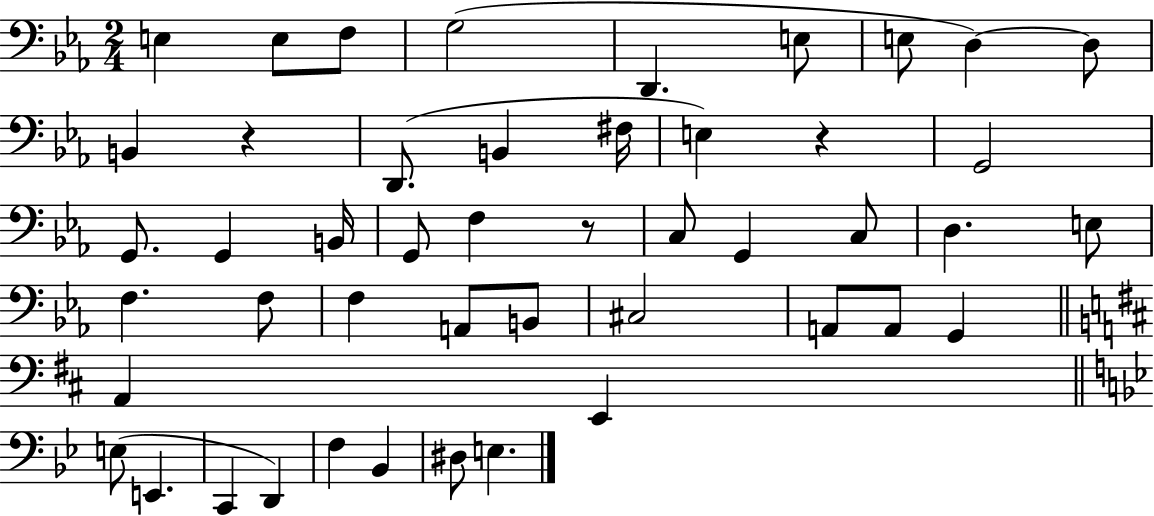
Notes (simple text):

E3/q E3/e F3/e G3/h D2/q. E3/e E3/e D3/q D3/e B2/q R/q D2/e. B2/q F#3/s E3/q R/q G2/h G2/e. G2/q B2/s G2/e F3/q R/e C3/e G2/q C3/e D3/q. E3/e F3/q. F3/e F3/q A2/e B2/e C#3/h A2/e A2/e G2/q A2/q E2/q E3/e E2/q. C2/q D2/q F3/q Bb2/q D#3/e E3/q.